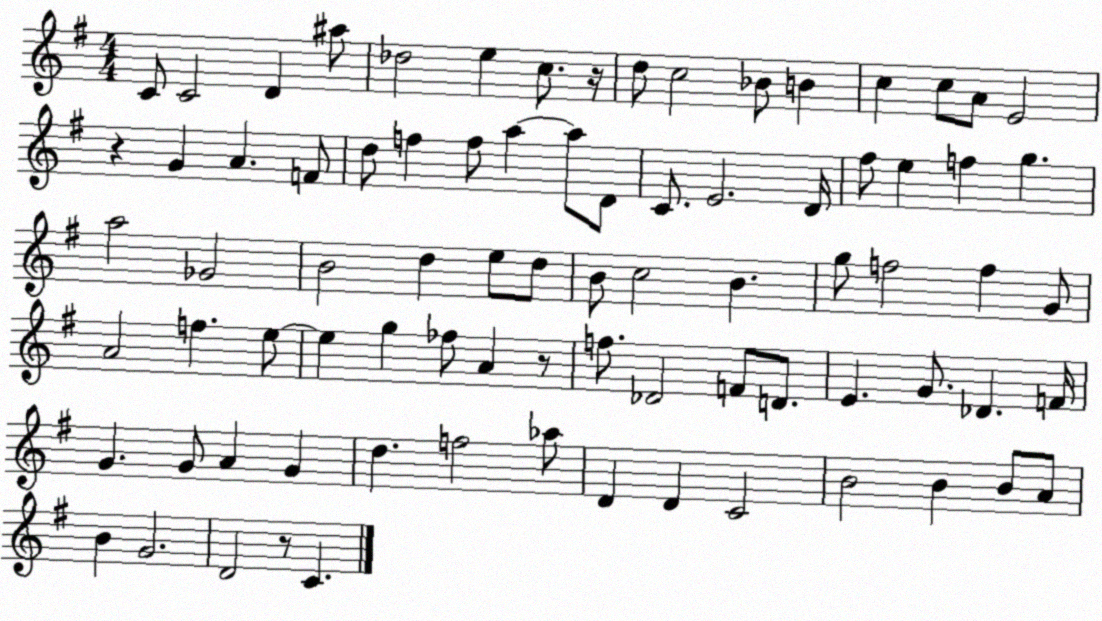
X:1
T:
M:4/4
L:1/8
K:G
C C4 D2 ^a | _d4 e2 c3/2 z/2 | d c4 _B =B2 | c2 c A E4 |
z2 G2 A3 =F | d =f2 =f a2- a D | C3/2 E6 D/2 | f e2 =f2 g3 |
a4 _G4 | B4 d2 e d | B c4 B3 | g =f4 =f2 G |
A4 =f3 e- | e2 g2 _f A2 z | =f3/2 _D4 =F =D3/2 | E3 G3/2 _D3 =F/2 |
G3 G A2 G2 | d3 =f4 _a | D2 D2 C4 | B4 B2 B A |
B2 G6 | D4 z C3 |]